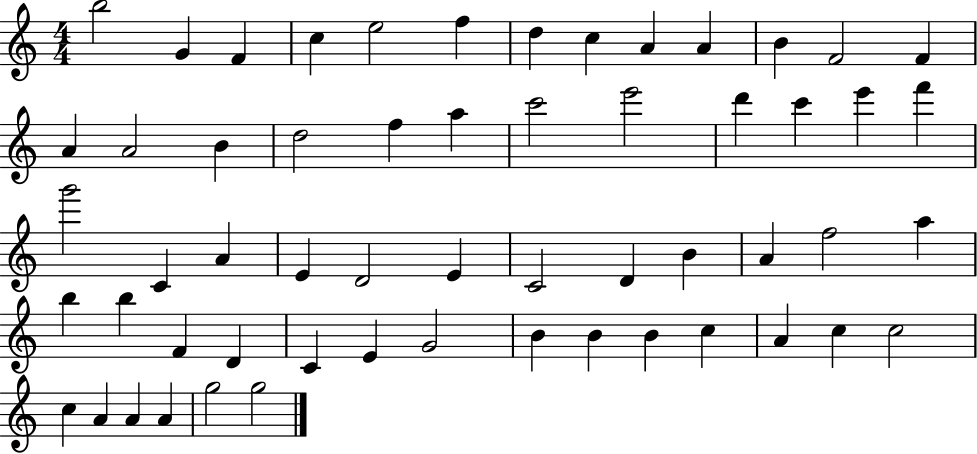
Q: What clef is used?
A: treble